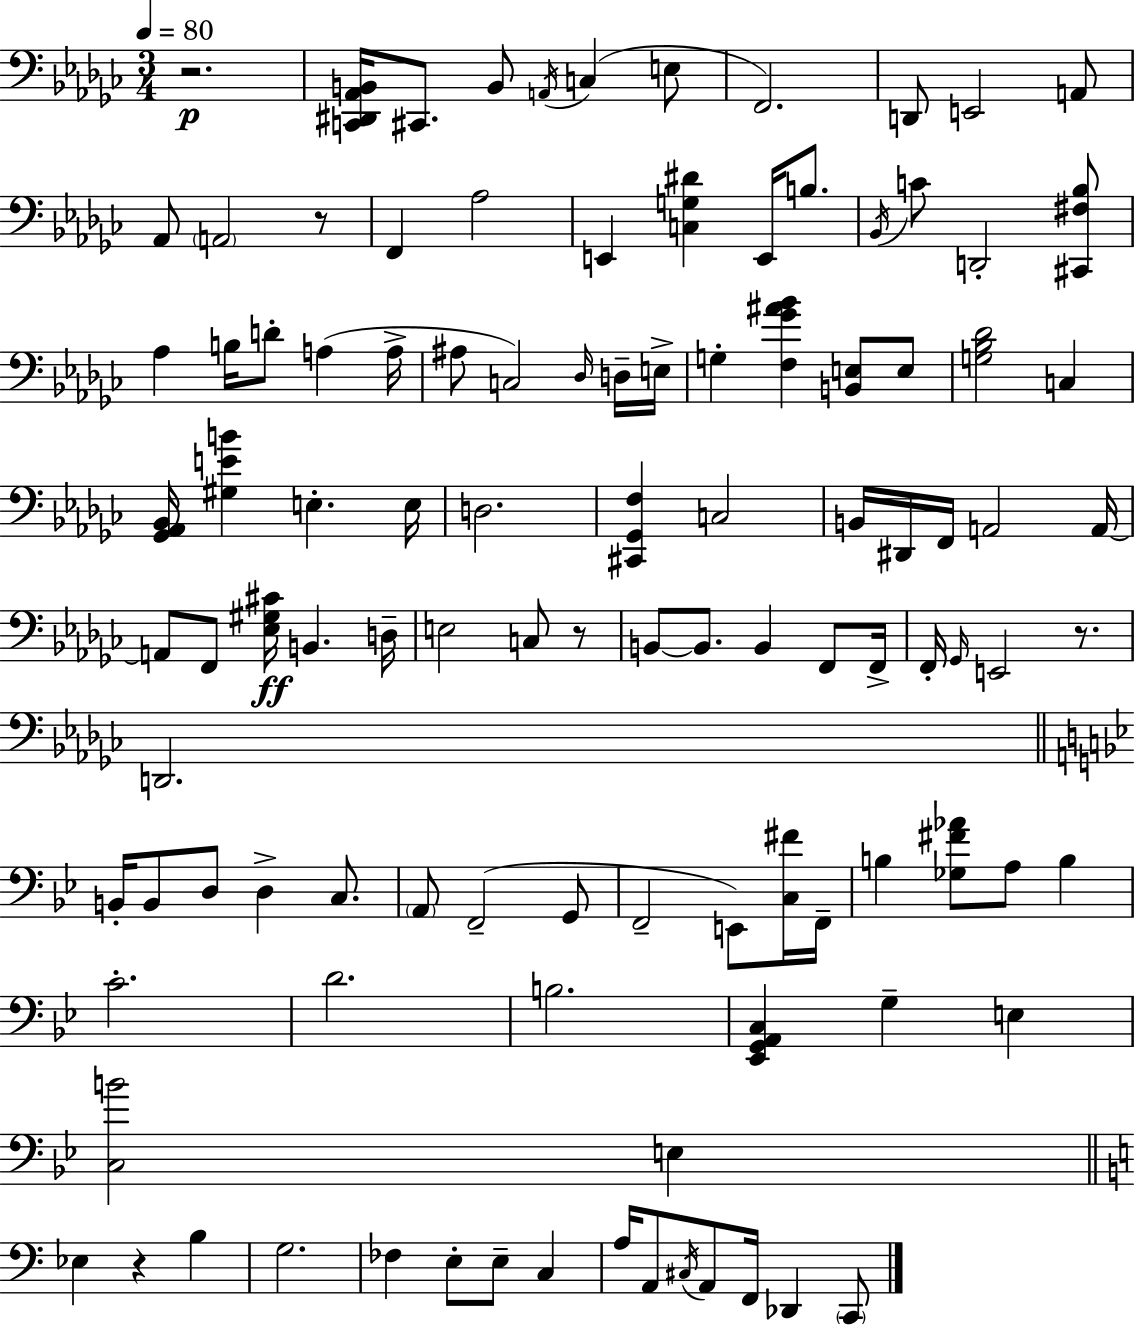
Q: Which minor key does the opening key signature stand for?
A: Eb minor